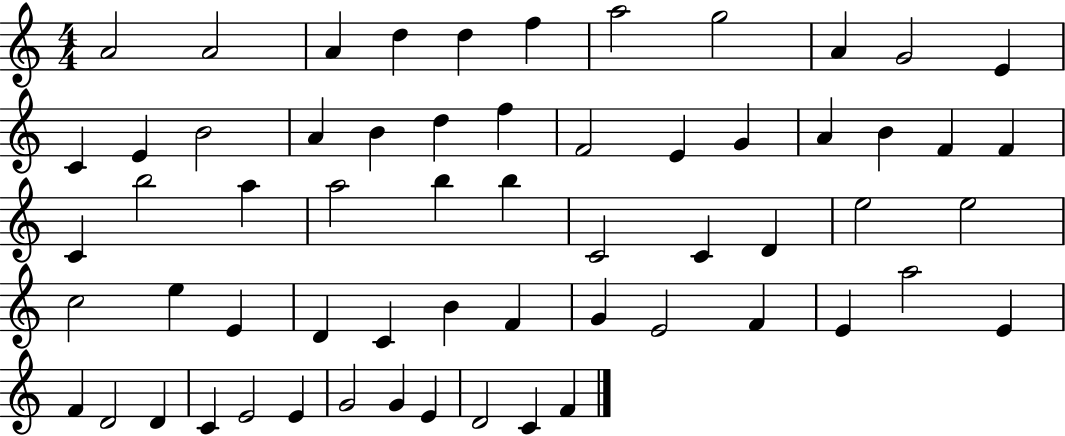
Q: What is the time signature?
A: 4/4